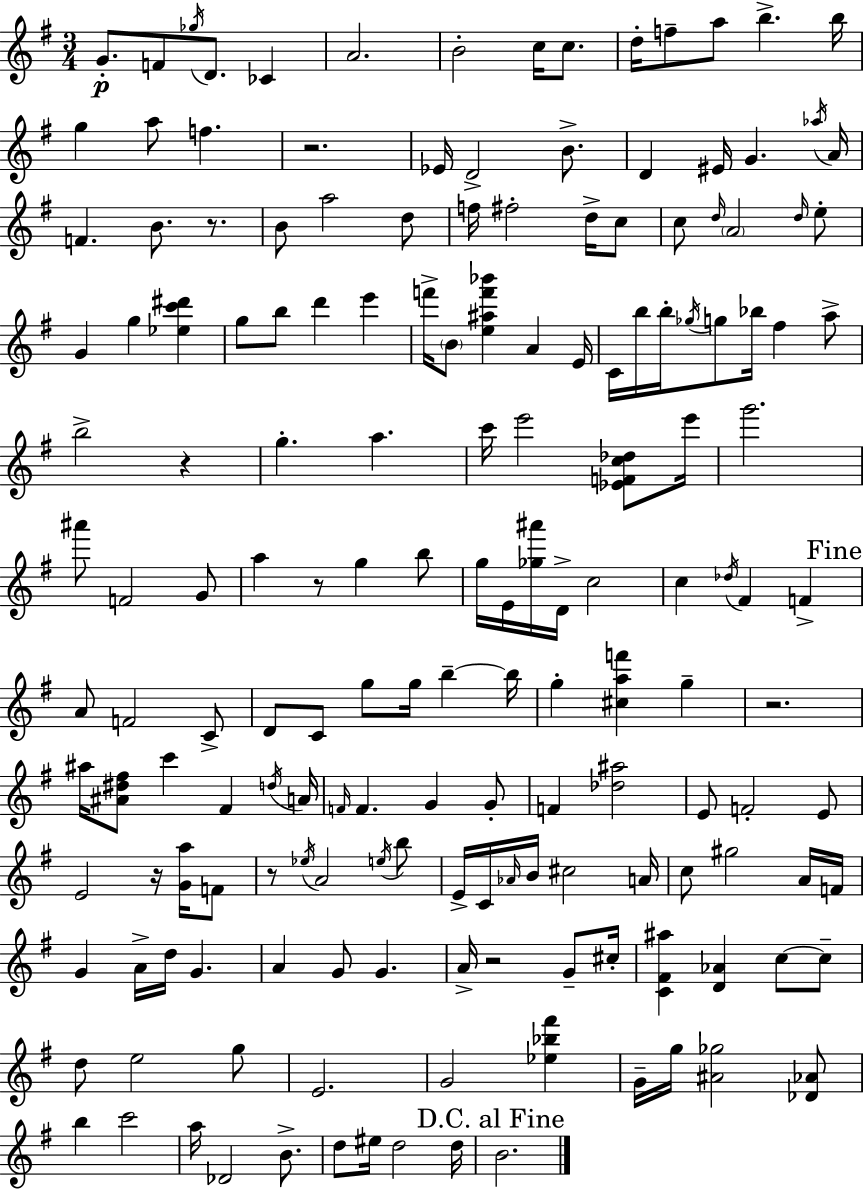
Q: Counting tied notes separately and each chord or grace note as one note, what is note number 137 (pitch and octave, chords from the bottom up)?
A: [C4,F#4,A#5]